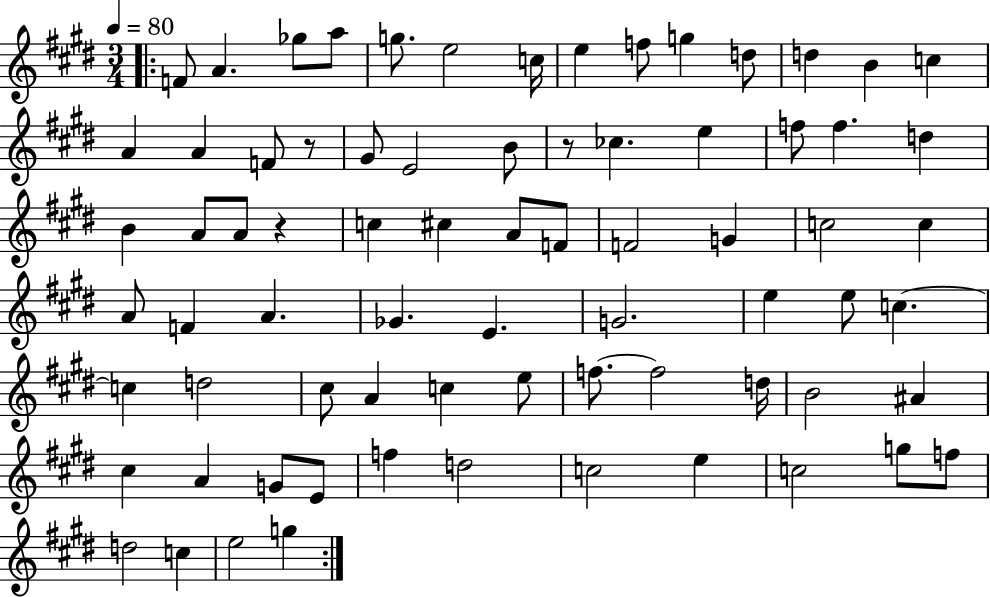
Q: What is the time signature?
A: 3/4